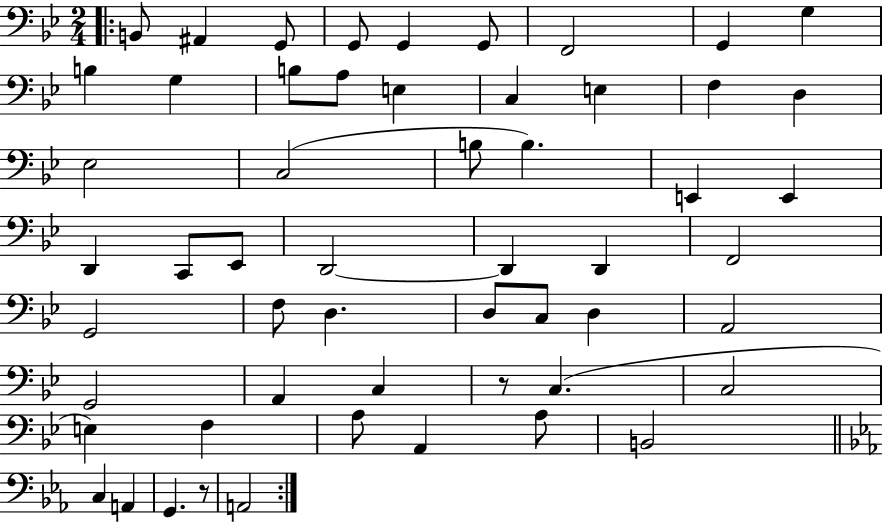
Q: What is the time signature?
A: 2/4